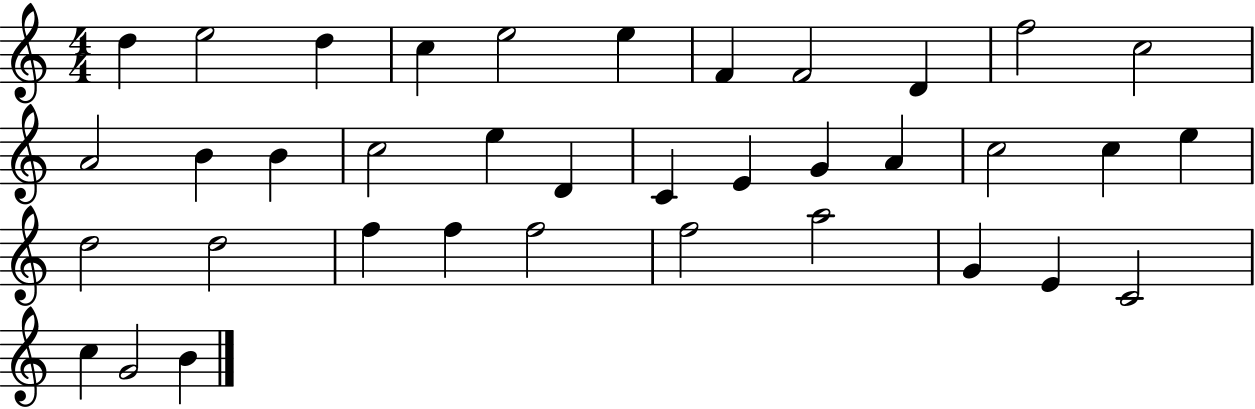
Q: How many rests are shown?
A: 0